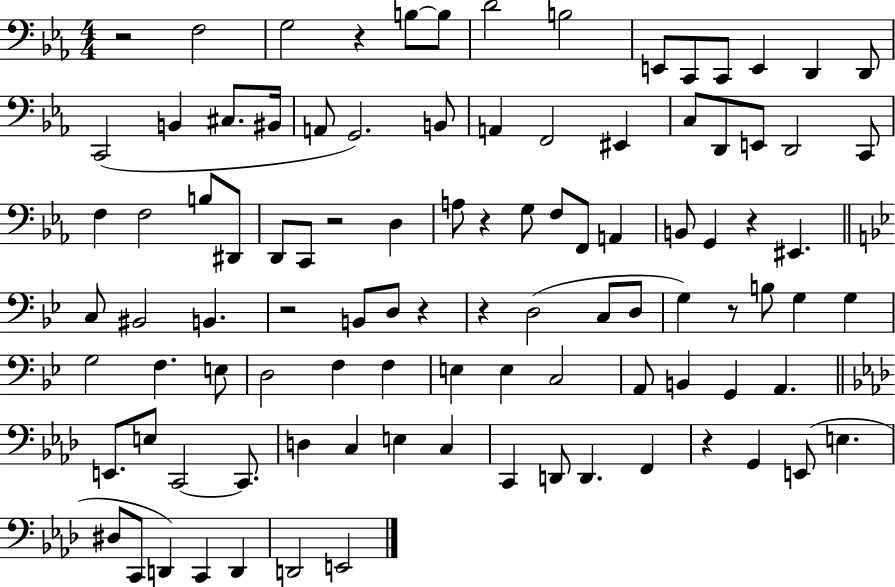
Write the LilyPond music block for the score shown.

{
  \clef bass
  \numericTimeSignature
  \time 4/4
  \key ees \major
  r2 f2 | g2 r4 b8~ b8 | d'2 b2 | e,8 c,8 c,8 e,4 d,4 d,8 | \break c,2( b,4 cis8. bis,16 | a,8 g,2.) b,8 | a,4 f,2 eis,4 | c8 d,8 e,8 d,2 c,8 | \break f4 f2 b8 dis,8 | d,8 c,8 r2 d4 | a8 r4 g8 f8 f,8 a,4 | b,8 g,4 r4 eis,4. | \break \bar "||" \break \key bes \major c8 bis,2 b,4. | r2 b,8 d8 r4 | r4 d2( c8 d8 | g4) r8 b8 g4 g4 | \break g2 f4. e8 | d2 f4 f4 | e4 e4 c2 | a,8 b,4 g,4 a,4. | \break \bar "||" \break \key f \minor e,8. e8 c,2~ c,8. | d4 c4 e4 c4 | c,4 d,8 d,4. f,4 | r4 g,4 e,8( e4. | \break dis8 c,8 d,4) c,4 d,4 | d,2 e,2 | \bar "|."
}